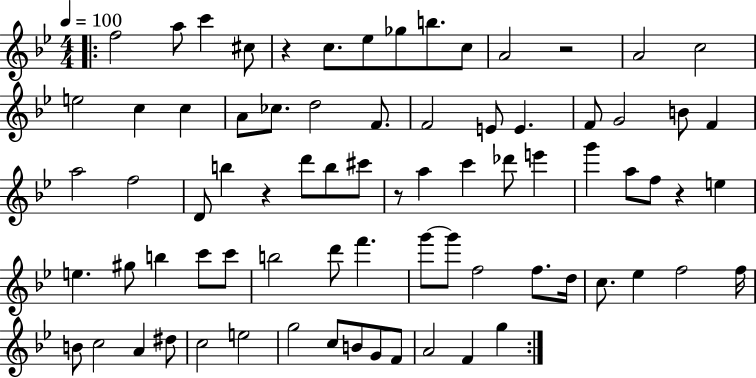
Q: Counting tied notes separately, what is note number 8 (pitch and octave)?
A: B5